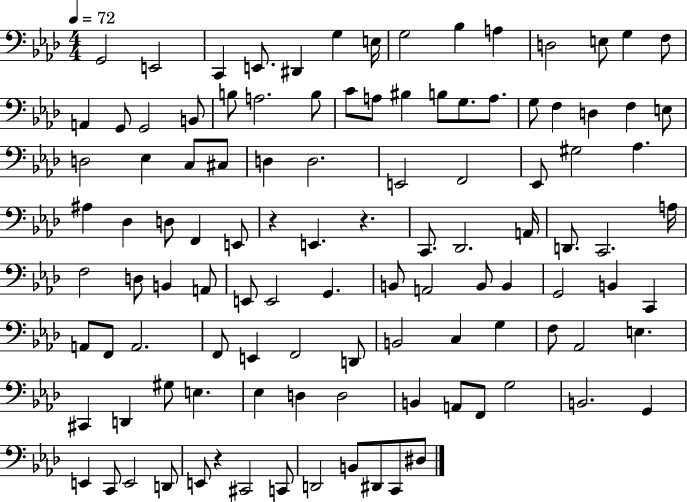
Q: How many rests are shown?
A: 3